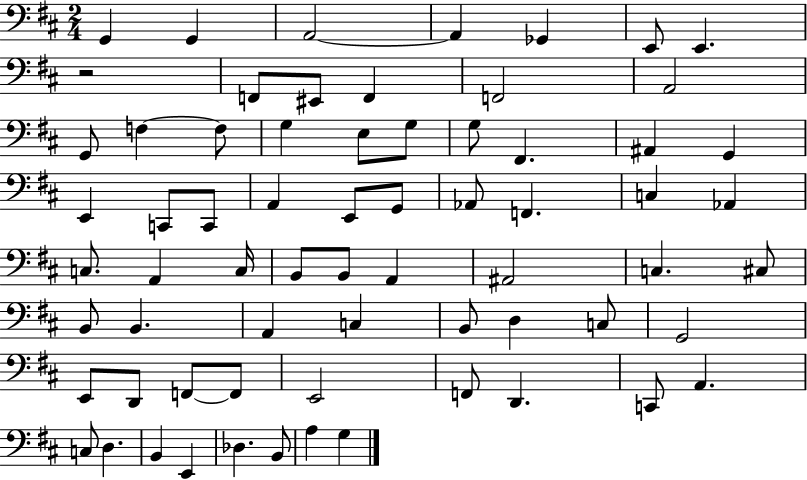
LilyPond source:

{
  \clef bass
  \numericTimeSignature
  \time 2/4
  \key d \major
  g,4 g,4 | a,2~ | a,4 ges,4 | e,8 e,4. | \break r2 | f,8 eis,8 f,4 | f,2 | a,2 | \break g,8 f4~ f8 | g4 e8 g8 | g8 fis,4. | ais,4 g,4 | \break e,4 c,8 c,8 | a,4 e,8 g,8 | aes,8 f,4. | c4 aes,4 | \break c8. a,4 c16 | b,8 b,8 a,4 | ais,2 | c4. cis8 | \break b,8 b,4. | a,4 c4 | b,8 d4 c8 | g,2 | \break e,8 d,8 f,8~ f,8 | e,2 | f,8 d,4. | c,8 a,4. | \break c8 d4. | b,4 e,4 | des4. b,8 | a4 g4 | \break \bar "|."
}